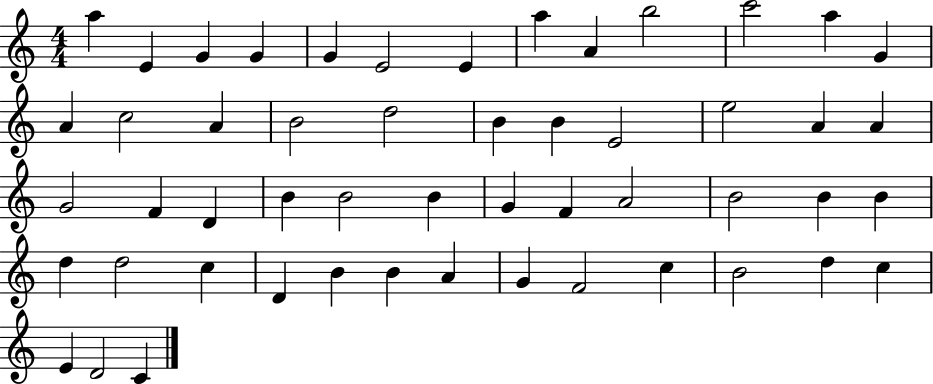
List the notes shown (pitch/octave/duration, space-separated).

A5/q E4/q G4/q G4/q G4/q E4/h E4/q A5/q A4/q B5/h C6/h A5/q G4/q A4/q C5/h A4/q B4/h D5/h B4/q B4/q E4/h E5/h A4/q A4/q G4/h F4/q D4/q B4/q B4/h B4/q G4/q F4/q A4/h B4/h B4/q B4/q D5/q D5/h C5/q D4/q B4/q B4/q A4/q G4/q F4/h C5/q B4/h D5/q C5/q E4/q D4/h C4/q